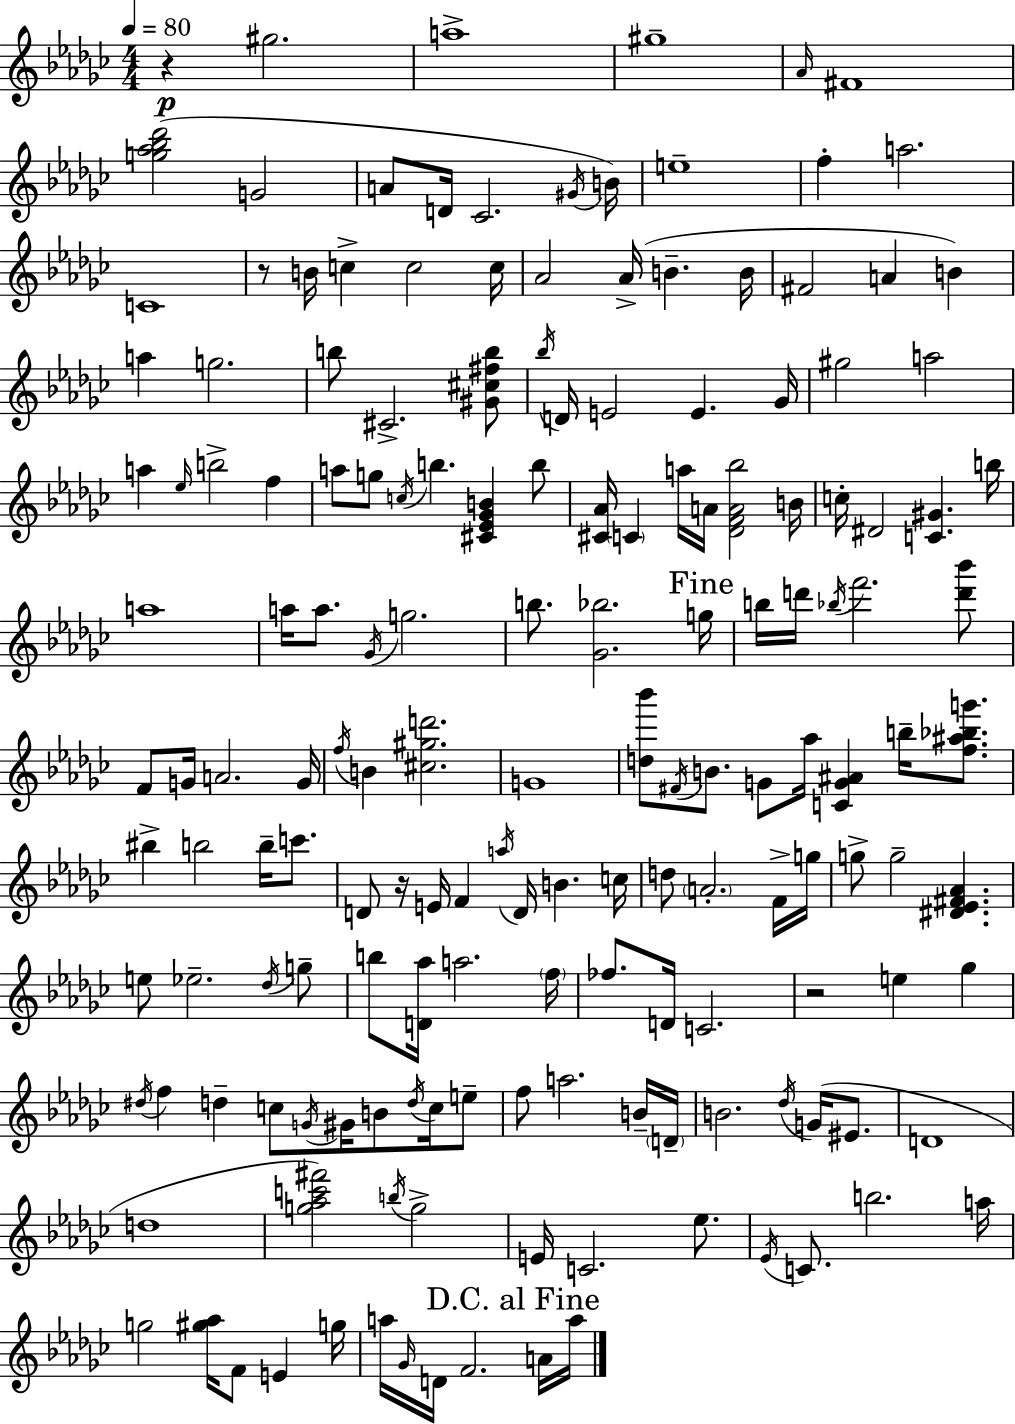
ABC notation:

X:1
T:
M:4/4
L:1/8
Q:1/4=80
K:Ebm
!p!z2 ^g6 | !accent!=a8 | !tenuto!^g8 | {A/2} ^F8 |
([=gabd']4 =G4 | =A =D/2 C6 {/^G/2} =B/2) | !tenuto!=e8 | .f2 =a6 |
=C8 | z =B/2 !accent!=c2 =c4 =c/2 | A4 (!accent!A/2 !tenuto!=B3 =B/2 | ^F4 =A2 =B2) |
=a2 =g6 | =b !accent!^C6 [^G^c^f=b] | {/b/2} =D/2 =E4 =E3 G/2 | ^g4 =a4 |
=a2 {e/2} !accent!=b4 f2 | =a =g {/=c/2} =b3 [^CE_G=B]2 =b | [^CA]/2 =C2 =a/2 =A/2 [DF=Ab]4 =B/2 | .=c/2 ^D4 [=C^G]3 =b/2 |
=a8 | =a/2 =a3/2 {/G/2} =g6 | =b3/2 [G_b]6 =g/2 "^Fine"| =b/2 =d'/2 {/_b/2} f'6 [=d'_b'] |
F =G/2 =A6 =G/2 | {/f/2} =B2 [^c^g=d']6 | =G8 | [=db'] {/^F/2} =B3/2 =G a/2 [=C=G^A]2 !tenuto!=b/2 [=f^a_b=g']3/2 |
!accent!^b2 =b4 !tenuto!=b/2 =c'3/2 | =D z/2 =E/2 F2 {/=a/2} =D/2 =B3 =c/2 | =d .=A6 !accent!F/2 =g/2 | !accent!=g !tenuto!=g4 [^DE^FA]3 |
=e !tenuto!_e6 {/d/2} !tenuto!=g | =b [=Da]/2 =a6 f/2 | _f3/2 =D/2 =C6 | z4 =e2 g2 |
{/^d/2} f2 !tenuto!=d2 =c {/=G/2} ^G/2 =B {/=d/2} =c/2 !tenuto!=e | f =a6 !tenuto!=B/2 !tenuto!=D/2 | =B6 {/d/2} (=G/2 ^E3/2 | =D8 |
=d8 | [=ga=c'^f']4) {/=b/2} !accent!=g4 | =E/2 =C6 _e3/2 | {/E/2} =C3/2 =b6 =a/2 |
=g4 [^ga]/2 F =E2 =g/2 | =a/2 {G/2} =D/2 F6 =A/2 =a/2 "^D.C. al Fine"|]